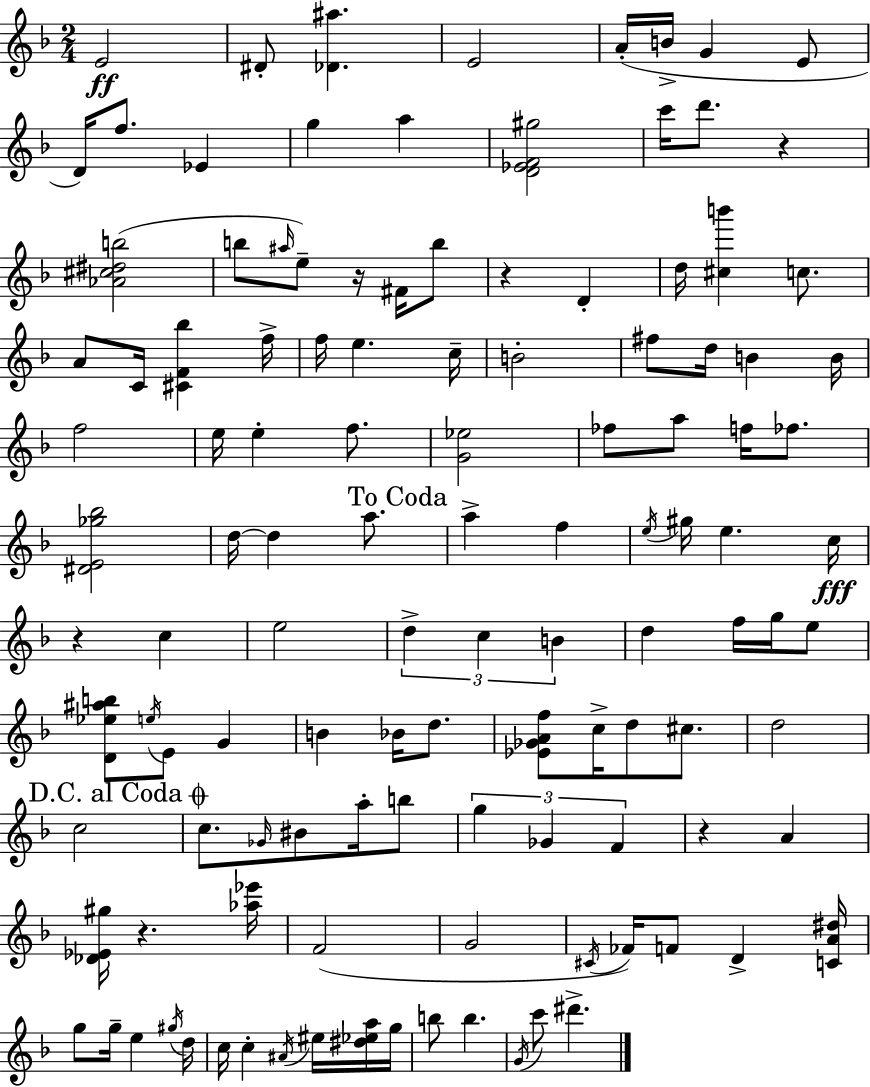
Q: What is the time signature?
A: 2/4